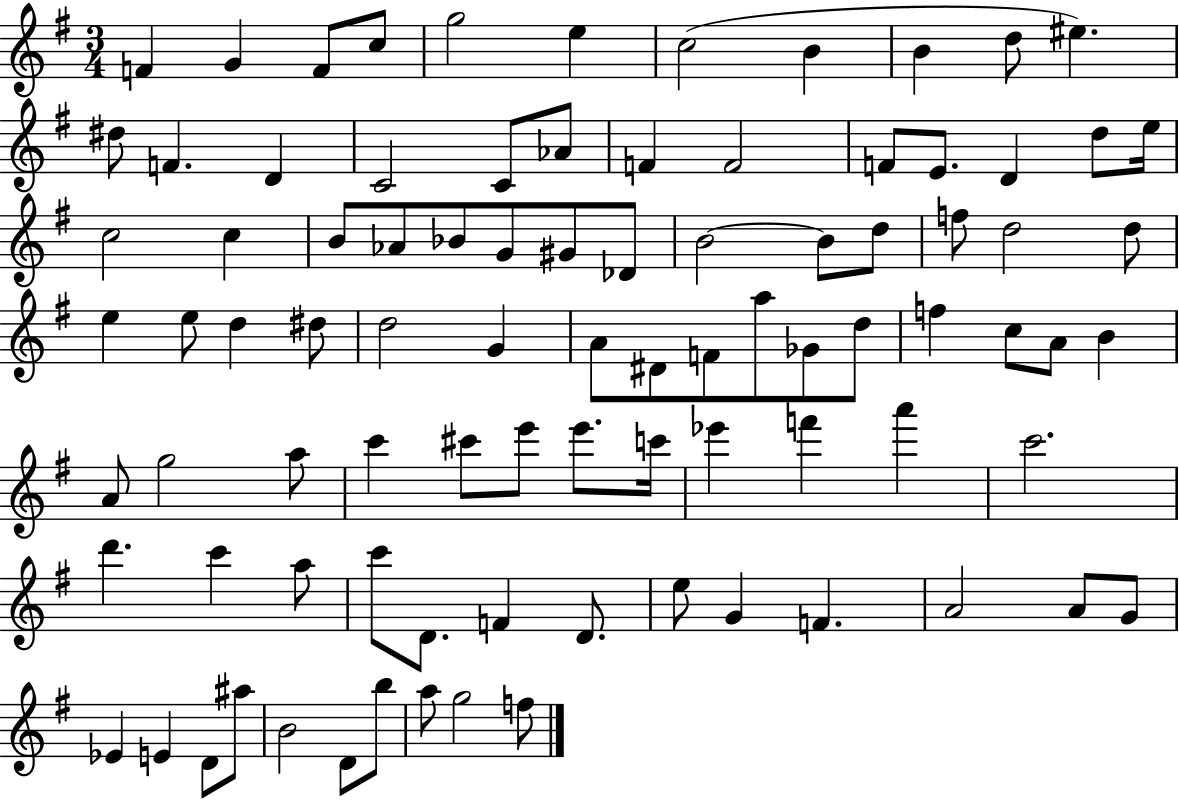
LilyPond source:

{
  \clef treble
  \numericTimeSignature
  \time 3/4
  \key g \major
  f'4 g'4 f'8 c''8 | g''2 e''4 | c''2( b'4 | b'4 d''8 eis''4.) | \break dis''8 f'4. d'4 | c'2 c'8 aes'8 | f'4 f'2 | f'8 e'8. d'4 d''8 e''16 | \break c''2 c''4 | b'8 aes'8 bes'8 g'8 gis'8 des'8 | b'2~ b'8 d''8 | f''8 d''2 d''8 | \break e''4 e''8 d''4 dis''8 | d''2 g'4 | a'8 dis'8 f'8 a''8 ges'8 d''8 | f''4 c''8 a'8 b'4 | \break a'8 g''2 a''8 | c'''4 cis'''8 e'''8 e'''8. c'''16 | ees'''4 f'''4 a'''4 | c'''2. | \break d'''4. c'''4 a''8 | c'''8 d'8. f'4 d'8. | e''8 g'4 f'4. | a'2 a'8 g'8 | \break ees'4 e'4 d'8 ais''8 | b'2 d'8 b''8 | a''8 g''2 f''8 | \bar "|."
}